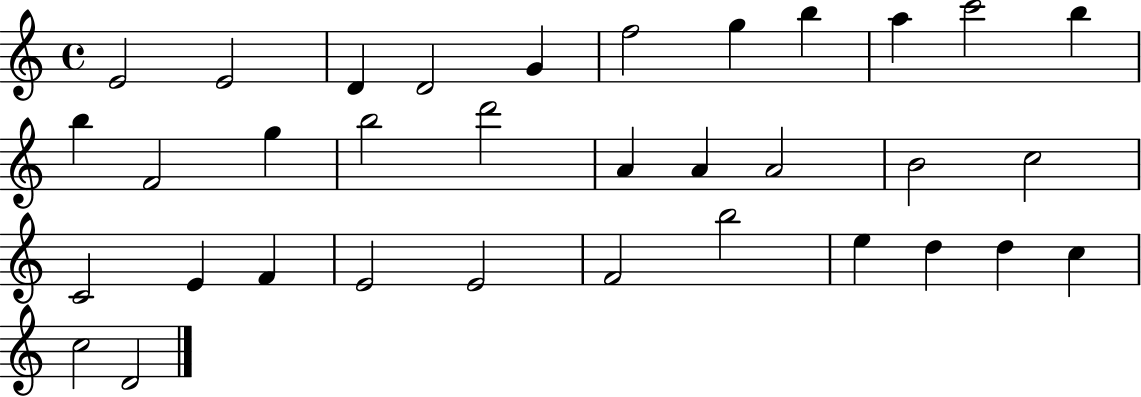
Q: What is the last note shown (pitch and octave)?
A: D4